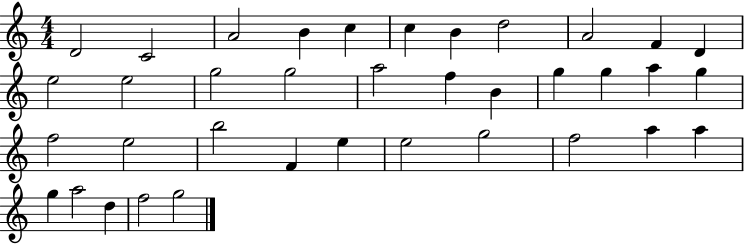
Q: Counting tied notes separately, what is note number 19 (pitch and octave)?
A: G5